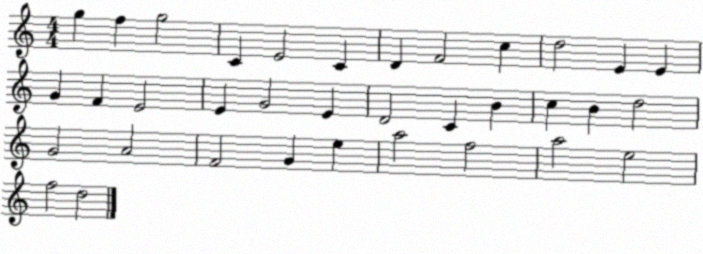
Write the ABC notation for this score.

X:1
T:
M:4/4
L:1/8
K:C
g2 f2 g4 | C2 E4 C2 | D2 F4 c2 | d4 E2 E2 |
G2 F2 E4 | E2 G4 E2 | D4 C2 B2 | c2 B2 d4 |
G4 A4 | F4 G2 e2 | a4 f4 | a4 e4 |
f4 d4 |]